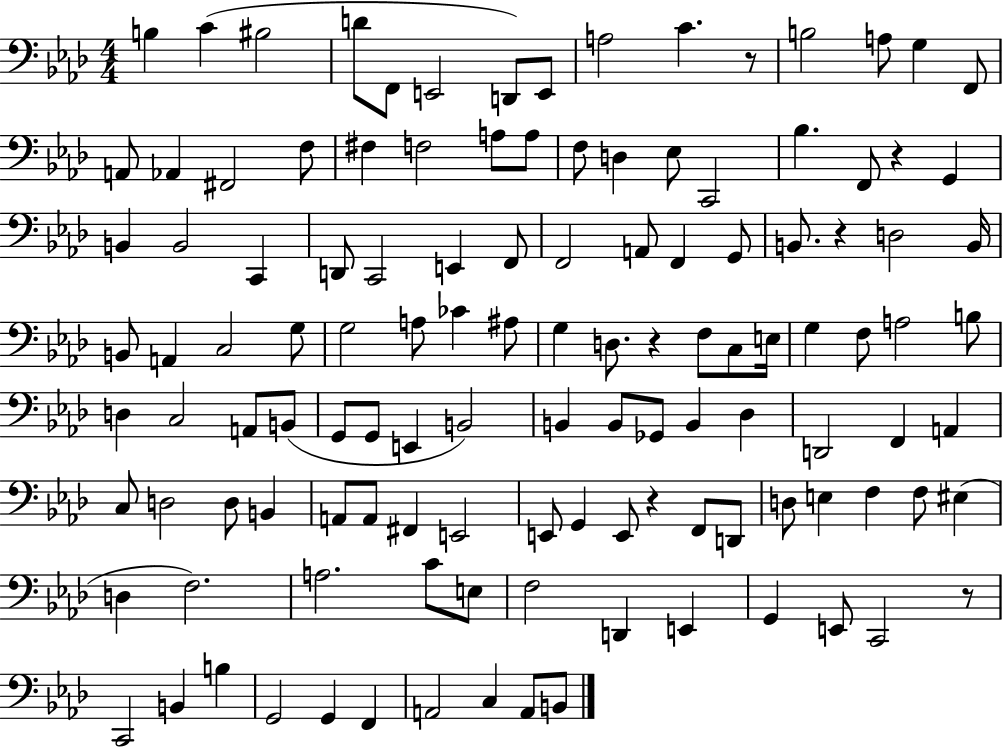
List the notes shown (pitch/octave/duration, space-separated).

B3/q C4/q B#3/h D4/e F2/e E2/h D2/e E2/e A3/h C4/q. R/e B3/h A3/e G3/q F2/e A2/e Ab2/q F#2/h F3/e F#3/q F3/h A3/e A3/e F3/e D3/q Eb3/e C2/h Bb3/q. F2/e R/q G2/q B2/q B2/h C2/q D2/e C2/h E2/q F2/e F2/h A2/e F2/q G2/e B2/e. R/q D3/h B2/s B2/e A2/q C3/h G3/e G3/h A3/e Cb4/q A#3/e G3/q D3/e. R/q F3/e C3/e E3/s G3/q F3/e A3/h B3/e D3/q C3/h A2/e B2/e G2/e G2/e E2/q B2/h B2/q B2/e Gb2/e B2/q Db3/q D2/h F2/q A2/q C3/e D3/h D3/e B2/q A2/e A2/e F#2/q E2/h E2/e G2/q E2/e R/q F2/e D2/e D3/e E3/q F3/q F3/e E#3/q D3/q F3/h. A3/h. C4/e E3/e F3/h D2/q E2/q G2/q E2/e C2/h R/e C2/h B2/q B3/q G2/h G2/q F2/q A2/h C3/q A2/e B2/e